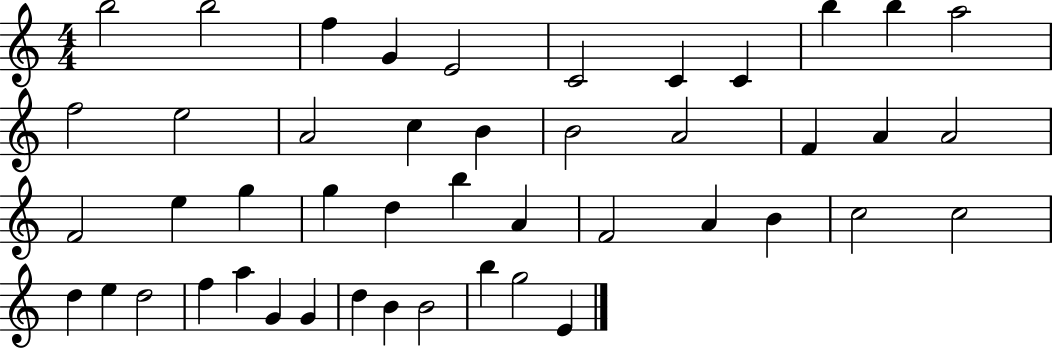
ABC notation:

X:1
T:
M:4/4
L:1/8
K:C
b4 b4 | f2 G2 E4 | C4 C2 C2 | b2 b2 a4 |
f4 e4 | A4 c2 B2 | B4 A4 | F2 A2 A4 |
F4 e2 g2 | g2 d2 b2 A2 | F4 A2 B2 | c4 c4 |
d2 e2 d4 | f2 a2 G2 G2 | d2 B2 B4 | b2 g4 E2 |]